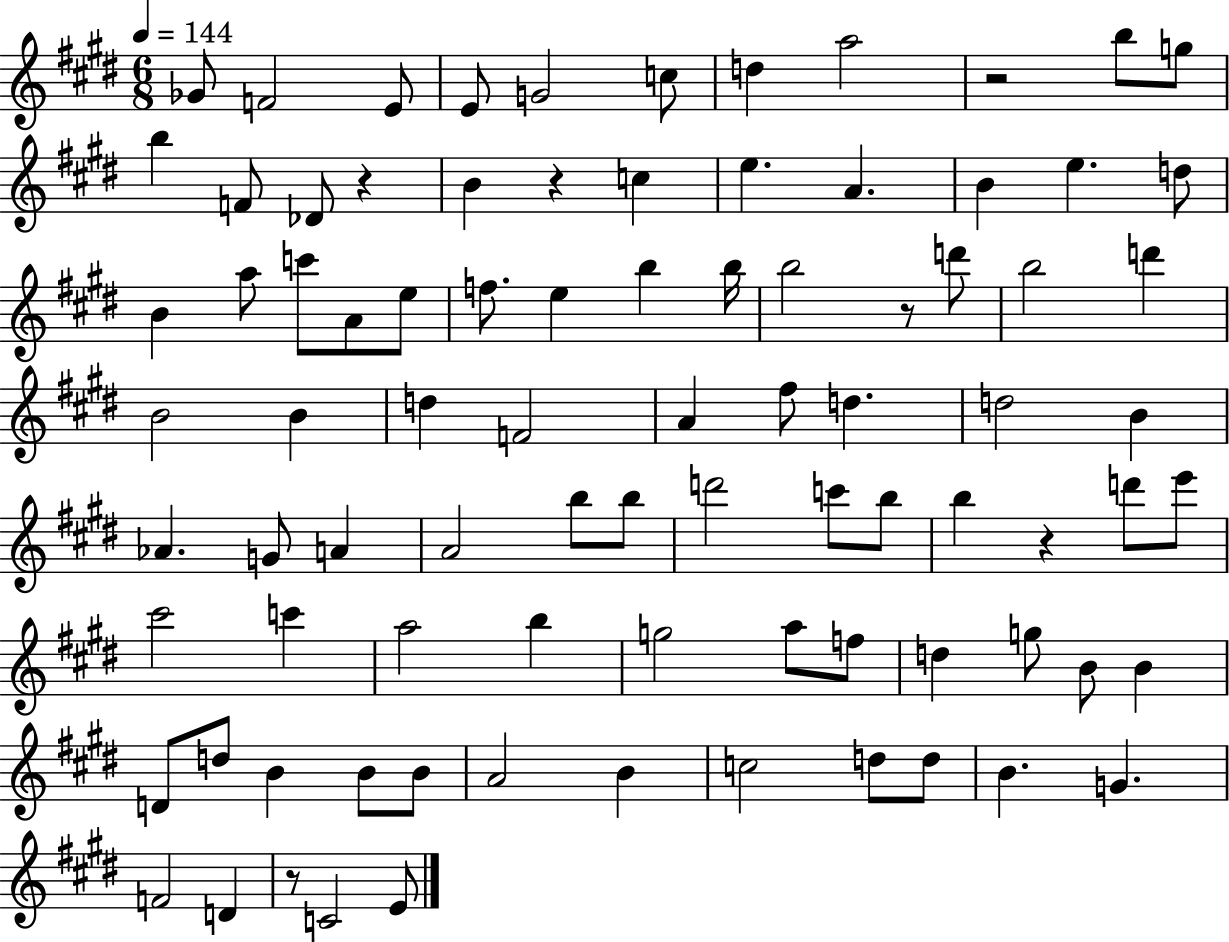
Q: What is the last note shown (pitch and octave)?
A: E4